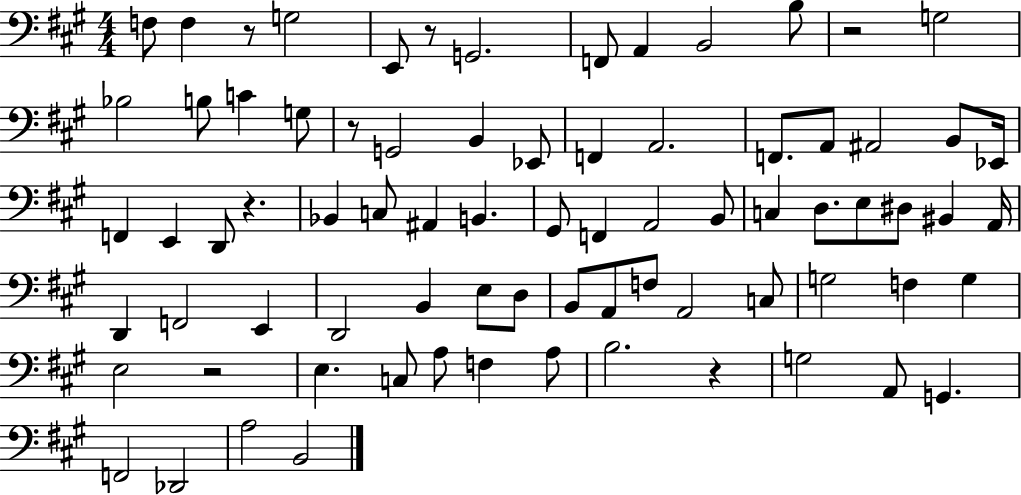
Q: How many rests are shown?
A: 7